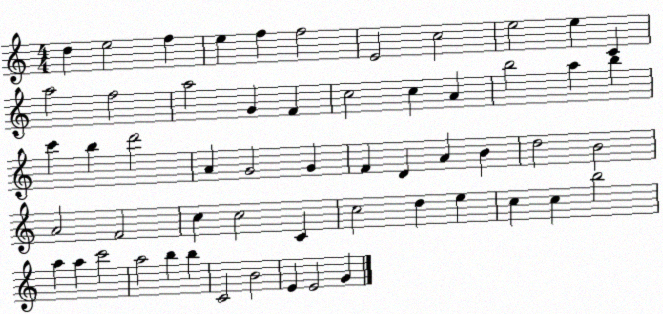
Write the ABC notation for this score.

X:1
T:
M:4/4
L:1/8
K:C
d2 e4 f2 | e2 f2 f4 | E4 c4 | e4 e2 C2 |
a4 f4 | a4 G2 F2 | c4 c2 A2 | b4 a2 b2 |
c'2 b2 d'4 | A2 G4 G2 | F2 D2 A2 B2 | d4 B4 |
A4 F4 | c2 c4 C2 | c4 d2 e2 | c2 c2 b4 |
a2 a2 c'4 | a4 b2 b2 | C4 B4 | E2 E4 G2 |]